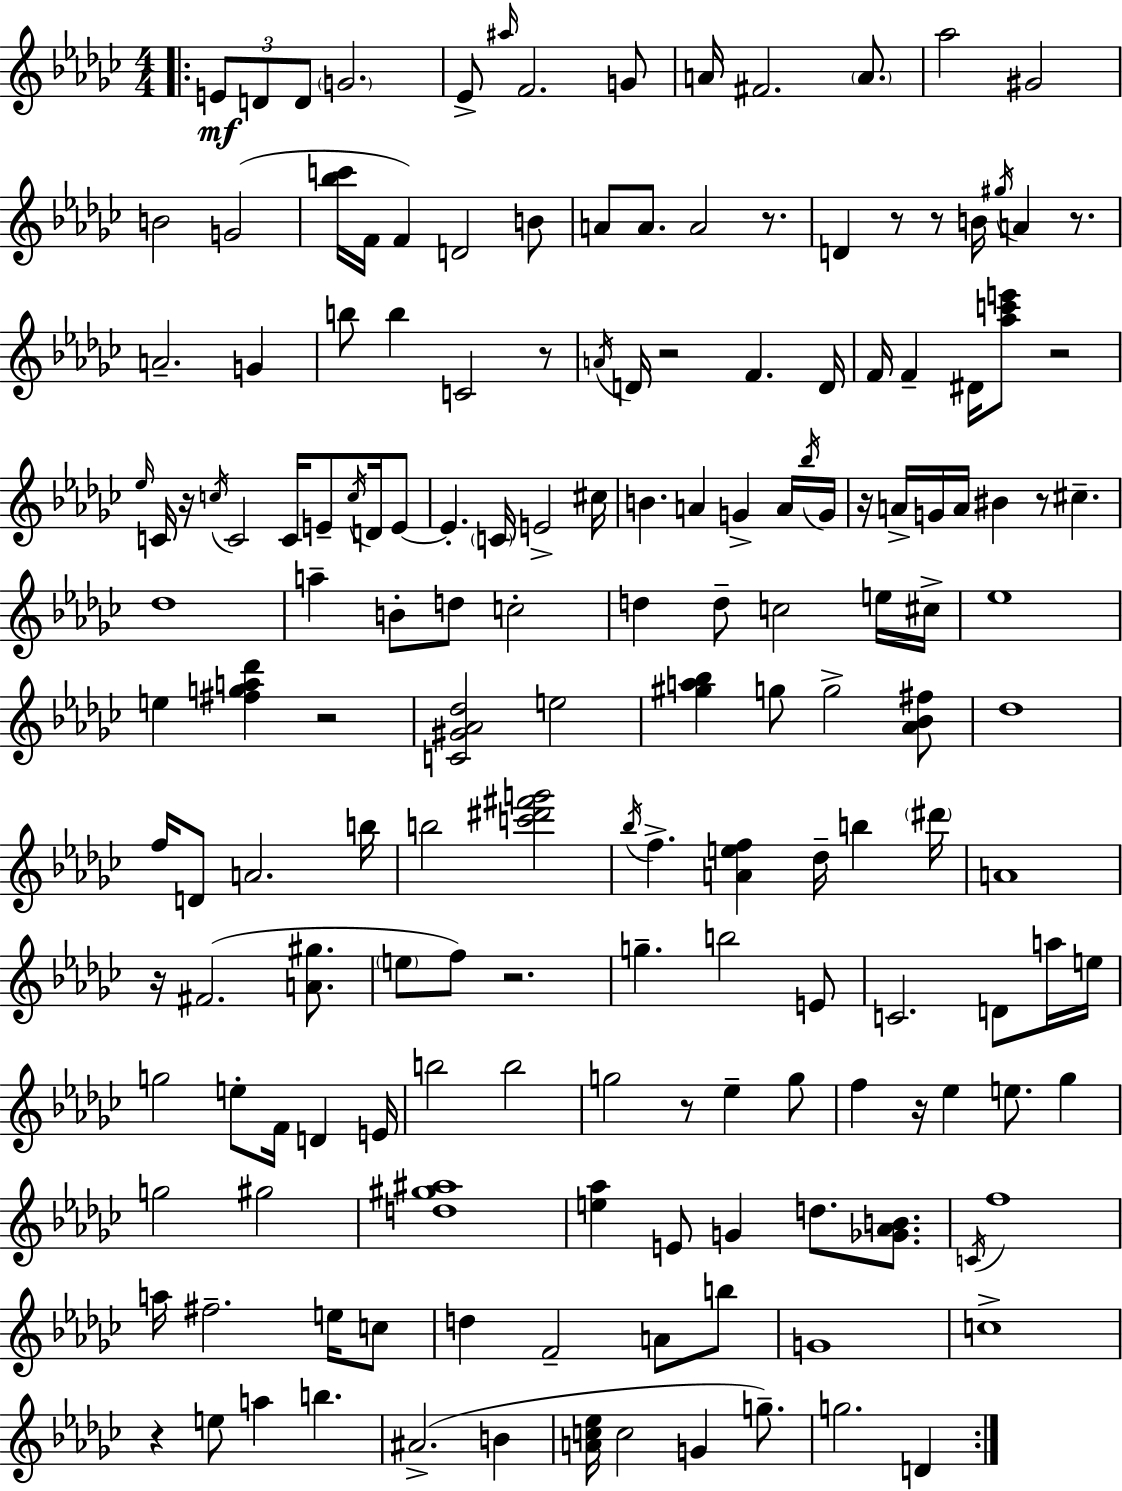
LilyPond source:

{
  \clef treble
  \numericTimeSignature
  \time 4/4
  \key ees \minor
  \repeat volta 2 { \bar ".|:" \tuplet 3/2 { e'8\mf d'8 d'8 } \parenthesize g'2. | ees'8-> \grace { ais''16 } f'2. g'8 | a'16 fis'2. \parenthesize a'8. | aes''2 gis'2 | \break b'2 g'2( | <bes'' c'''>16 f'16 f'4) d'2 b'8 | a'8 a'8. a'2 r8. | d'4 r8 r8 b'16 \acciaccatura { gis''16 } a'4 r8. | \break a'2.-- g'4 | b''8 b''4 c'2 r8 | \acciaccatura { a'16 } d'16 r2 f'4. d'16 | f'16 f'4-- dis'16 <aes'' c''' e'''>8 r2 | \break \grace { ees''16 } c'16 r16 \acciaccatura { c''16 } c'2 c'16 e'8-- \acciaccatura { c''16 } d'16 e'8~ | e'4.-. \parenthesize c'16 e'2-> cis''16 | b'4. a'4 g'4-> a'16 \acciaccatura { bes''16 } g'16 | r16 a'16-> g'16 a'16 bis'4 r8 cis''4.-- | \break des''1 | a''4-- b'8-. d''8 c''2-. | d''4 d''8-- c''2 e''16 cis''16-> | ees''1 | \break e''4 <fis'' g'' a'' des'''>4 r2 | <c' gis' aes' des''>2 e''2 | <gis'' a'' bes''>4 g''8 g''2-> <aes' bes' fis''>8 | des''1 | \break f''16 d'8 a'2. b''16 | b''2 <c''' dis''' fis''' g'''>2 | \acciaccatura { bes''16 } f''4.-> <a' e'' f''>4 des''16-- b''4 \parenthesize dis'''16 | a'1 | \break r16 fis'2.( <a' gis''>8. | \parenthesize e''8 f''8) r2. | g''4.-- b''2 e'8 | c'2. d'8 a''16 e''16 | \break g''2 e''8-. f'16 d'4 e'16 | b''2 b''2 | g''2 r8 ees''4-- g''8 | f''4 r16 ees''4 e''8. ges''4 | \break g''2 gis''2 | <d'' gis'' ais''>1 | <e'' aes''>4 e'8 g'4 d''8. <ges' aes' b'>8. | \acciaccatura { c'16 } f''1 | \break a''16 fis''2.-- e''16 c''8 | d''4 f'2-- a'8 b''8 | g'1 | c''1-> | \break r4 e''8 a''4 b''4. | ais'2.->( b'4 | <a' c'' ees''>16 c''2 g'4 g''8.--) | g''2. d'4 | \break }
}